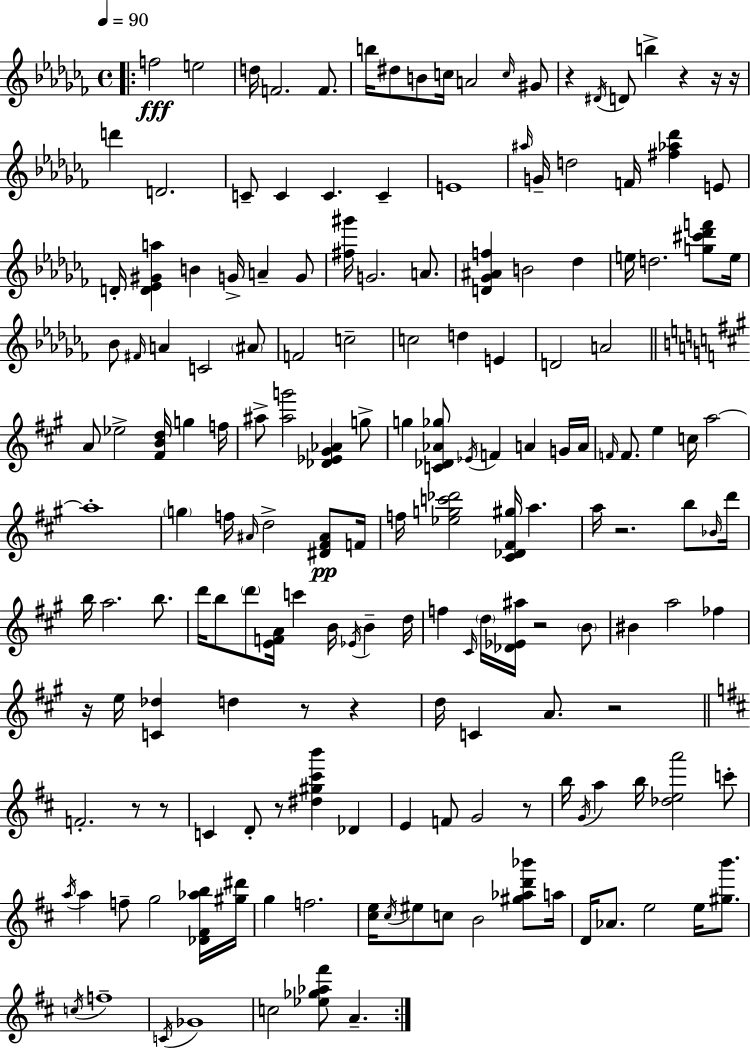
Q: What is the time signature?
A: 4/4